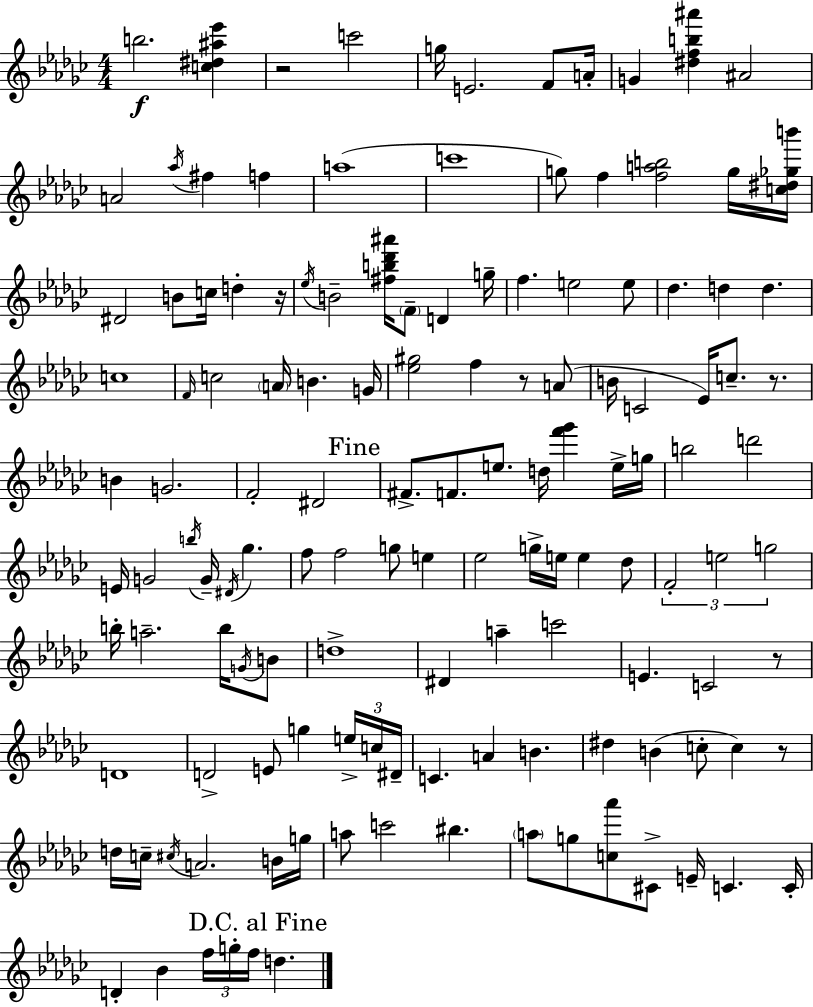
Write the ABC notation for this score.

X:1
T:
M:4/4
L:1/8
K:Ebm
!f!=b6 [=c^d^ae']2 | z4 =c'4 | =g/2 =E6 F .=A/2 | =G2 [^df=b^a']2 ^A4 |
=A4 {/_a/2} ^f2 =f2 | (=a8 | =c'8 | =g) f2 [f=a=b]4 =g/2 [=c^d_g=b']/2 |
^D4 =B =c/2 .=d2 z/2 | {/e/2} !tenuto!=B4 [^f=bd'^a']/2 !tenuto!=F =D2 !tenuto!=g/2 | f3 =e4 =e | d3 =d2 =d3 |
=c8 | {F/2} =c4 =A/2 =B3 =G/2 | [e^g]4 f2 z (=A | =B/2 =C4 E/2) !tenuto!=c3/2 z3/2 |
=B2 =G6 | .F4 ^D4 "^Fine"| !accent!^F3/2 =F3/2 =e3/2 =d/2 [=f'g']2 !accent!=e/2 =g/2 | =b4 =d'4 |
=E/2 =G4 {/=b/2} !tenuto!=G/2 {/^D/2} _g3 | f f4 =g =e2 | e4 !accent!=g/2 =e/2 =e2 d | (3.F4 =e4 =g4 |
.=b/2 !tenuto!=a6 =b/2 {/=G/2} =B | !accent!=d8 | ^D2 !tenuto!=a2 =c'4 | =E3 =C4 z |
=D8 | !accent!=D4 =E =g2 (3!accent!=e/2 =c/2 !tenuto!^D/2 | =C3 =A2 =B3 | ^d2 (=B2 .=c =c2) z |
=d/2 !tenuto!=c/2 {/^c/2} =A6 =B/2 =g/2 | =a =c'4 ^b3 | =a =g [=c_a'] !accent!^C !tenuto!=E/2 =C3 .=C/2 | .=D2 B2 (3f/2 .=g/2 f/2 =d3 "^D.C. al Fine"|]